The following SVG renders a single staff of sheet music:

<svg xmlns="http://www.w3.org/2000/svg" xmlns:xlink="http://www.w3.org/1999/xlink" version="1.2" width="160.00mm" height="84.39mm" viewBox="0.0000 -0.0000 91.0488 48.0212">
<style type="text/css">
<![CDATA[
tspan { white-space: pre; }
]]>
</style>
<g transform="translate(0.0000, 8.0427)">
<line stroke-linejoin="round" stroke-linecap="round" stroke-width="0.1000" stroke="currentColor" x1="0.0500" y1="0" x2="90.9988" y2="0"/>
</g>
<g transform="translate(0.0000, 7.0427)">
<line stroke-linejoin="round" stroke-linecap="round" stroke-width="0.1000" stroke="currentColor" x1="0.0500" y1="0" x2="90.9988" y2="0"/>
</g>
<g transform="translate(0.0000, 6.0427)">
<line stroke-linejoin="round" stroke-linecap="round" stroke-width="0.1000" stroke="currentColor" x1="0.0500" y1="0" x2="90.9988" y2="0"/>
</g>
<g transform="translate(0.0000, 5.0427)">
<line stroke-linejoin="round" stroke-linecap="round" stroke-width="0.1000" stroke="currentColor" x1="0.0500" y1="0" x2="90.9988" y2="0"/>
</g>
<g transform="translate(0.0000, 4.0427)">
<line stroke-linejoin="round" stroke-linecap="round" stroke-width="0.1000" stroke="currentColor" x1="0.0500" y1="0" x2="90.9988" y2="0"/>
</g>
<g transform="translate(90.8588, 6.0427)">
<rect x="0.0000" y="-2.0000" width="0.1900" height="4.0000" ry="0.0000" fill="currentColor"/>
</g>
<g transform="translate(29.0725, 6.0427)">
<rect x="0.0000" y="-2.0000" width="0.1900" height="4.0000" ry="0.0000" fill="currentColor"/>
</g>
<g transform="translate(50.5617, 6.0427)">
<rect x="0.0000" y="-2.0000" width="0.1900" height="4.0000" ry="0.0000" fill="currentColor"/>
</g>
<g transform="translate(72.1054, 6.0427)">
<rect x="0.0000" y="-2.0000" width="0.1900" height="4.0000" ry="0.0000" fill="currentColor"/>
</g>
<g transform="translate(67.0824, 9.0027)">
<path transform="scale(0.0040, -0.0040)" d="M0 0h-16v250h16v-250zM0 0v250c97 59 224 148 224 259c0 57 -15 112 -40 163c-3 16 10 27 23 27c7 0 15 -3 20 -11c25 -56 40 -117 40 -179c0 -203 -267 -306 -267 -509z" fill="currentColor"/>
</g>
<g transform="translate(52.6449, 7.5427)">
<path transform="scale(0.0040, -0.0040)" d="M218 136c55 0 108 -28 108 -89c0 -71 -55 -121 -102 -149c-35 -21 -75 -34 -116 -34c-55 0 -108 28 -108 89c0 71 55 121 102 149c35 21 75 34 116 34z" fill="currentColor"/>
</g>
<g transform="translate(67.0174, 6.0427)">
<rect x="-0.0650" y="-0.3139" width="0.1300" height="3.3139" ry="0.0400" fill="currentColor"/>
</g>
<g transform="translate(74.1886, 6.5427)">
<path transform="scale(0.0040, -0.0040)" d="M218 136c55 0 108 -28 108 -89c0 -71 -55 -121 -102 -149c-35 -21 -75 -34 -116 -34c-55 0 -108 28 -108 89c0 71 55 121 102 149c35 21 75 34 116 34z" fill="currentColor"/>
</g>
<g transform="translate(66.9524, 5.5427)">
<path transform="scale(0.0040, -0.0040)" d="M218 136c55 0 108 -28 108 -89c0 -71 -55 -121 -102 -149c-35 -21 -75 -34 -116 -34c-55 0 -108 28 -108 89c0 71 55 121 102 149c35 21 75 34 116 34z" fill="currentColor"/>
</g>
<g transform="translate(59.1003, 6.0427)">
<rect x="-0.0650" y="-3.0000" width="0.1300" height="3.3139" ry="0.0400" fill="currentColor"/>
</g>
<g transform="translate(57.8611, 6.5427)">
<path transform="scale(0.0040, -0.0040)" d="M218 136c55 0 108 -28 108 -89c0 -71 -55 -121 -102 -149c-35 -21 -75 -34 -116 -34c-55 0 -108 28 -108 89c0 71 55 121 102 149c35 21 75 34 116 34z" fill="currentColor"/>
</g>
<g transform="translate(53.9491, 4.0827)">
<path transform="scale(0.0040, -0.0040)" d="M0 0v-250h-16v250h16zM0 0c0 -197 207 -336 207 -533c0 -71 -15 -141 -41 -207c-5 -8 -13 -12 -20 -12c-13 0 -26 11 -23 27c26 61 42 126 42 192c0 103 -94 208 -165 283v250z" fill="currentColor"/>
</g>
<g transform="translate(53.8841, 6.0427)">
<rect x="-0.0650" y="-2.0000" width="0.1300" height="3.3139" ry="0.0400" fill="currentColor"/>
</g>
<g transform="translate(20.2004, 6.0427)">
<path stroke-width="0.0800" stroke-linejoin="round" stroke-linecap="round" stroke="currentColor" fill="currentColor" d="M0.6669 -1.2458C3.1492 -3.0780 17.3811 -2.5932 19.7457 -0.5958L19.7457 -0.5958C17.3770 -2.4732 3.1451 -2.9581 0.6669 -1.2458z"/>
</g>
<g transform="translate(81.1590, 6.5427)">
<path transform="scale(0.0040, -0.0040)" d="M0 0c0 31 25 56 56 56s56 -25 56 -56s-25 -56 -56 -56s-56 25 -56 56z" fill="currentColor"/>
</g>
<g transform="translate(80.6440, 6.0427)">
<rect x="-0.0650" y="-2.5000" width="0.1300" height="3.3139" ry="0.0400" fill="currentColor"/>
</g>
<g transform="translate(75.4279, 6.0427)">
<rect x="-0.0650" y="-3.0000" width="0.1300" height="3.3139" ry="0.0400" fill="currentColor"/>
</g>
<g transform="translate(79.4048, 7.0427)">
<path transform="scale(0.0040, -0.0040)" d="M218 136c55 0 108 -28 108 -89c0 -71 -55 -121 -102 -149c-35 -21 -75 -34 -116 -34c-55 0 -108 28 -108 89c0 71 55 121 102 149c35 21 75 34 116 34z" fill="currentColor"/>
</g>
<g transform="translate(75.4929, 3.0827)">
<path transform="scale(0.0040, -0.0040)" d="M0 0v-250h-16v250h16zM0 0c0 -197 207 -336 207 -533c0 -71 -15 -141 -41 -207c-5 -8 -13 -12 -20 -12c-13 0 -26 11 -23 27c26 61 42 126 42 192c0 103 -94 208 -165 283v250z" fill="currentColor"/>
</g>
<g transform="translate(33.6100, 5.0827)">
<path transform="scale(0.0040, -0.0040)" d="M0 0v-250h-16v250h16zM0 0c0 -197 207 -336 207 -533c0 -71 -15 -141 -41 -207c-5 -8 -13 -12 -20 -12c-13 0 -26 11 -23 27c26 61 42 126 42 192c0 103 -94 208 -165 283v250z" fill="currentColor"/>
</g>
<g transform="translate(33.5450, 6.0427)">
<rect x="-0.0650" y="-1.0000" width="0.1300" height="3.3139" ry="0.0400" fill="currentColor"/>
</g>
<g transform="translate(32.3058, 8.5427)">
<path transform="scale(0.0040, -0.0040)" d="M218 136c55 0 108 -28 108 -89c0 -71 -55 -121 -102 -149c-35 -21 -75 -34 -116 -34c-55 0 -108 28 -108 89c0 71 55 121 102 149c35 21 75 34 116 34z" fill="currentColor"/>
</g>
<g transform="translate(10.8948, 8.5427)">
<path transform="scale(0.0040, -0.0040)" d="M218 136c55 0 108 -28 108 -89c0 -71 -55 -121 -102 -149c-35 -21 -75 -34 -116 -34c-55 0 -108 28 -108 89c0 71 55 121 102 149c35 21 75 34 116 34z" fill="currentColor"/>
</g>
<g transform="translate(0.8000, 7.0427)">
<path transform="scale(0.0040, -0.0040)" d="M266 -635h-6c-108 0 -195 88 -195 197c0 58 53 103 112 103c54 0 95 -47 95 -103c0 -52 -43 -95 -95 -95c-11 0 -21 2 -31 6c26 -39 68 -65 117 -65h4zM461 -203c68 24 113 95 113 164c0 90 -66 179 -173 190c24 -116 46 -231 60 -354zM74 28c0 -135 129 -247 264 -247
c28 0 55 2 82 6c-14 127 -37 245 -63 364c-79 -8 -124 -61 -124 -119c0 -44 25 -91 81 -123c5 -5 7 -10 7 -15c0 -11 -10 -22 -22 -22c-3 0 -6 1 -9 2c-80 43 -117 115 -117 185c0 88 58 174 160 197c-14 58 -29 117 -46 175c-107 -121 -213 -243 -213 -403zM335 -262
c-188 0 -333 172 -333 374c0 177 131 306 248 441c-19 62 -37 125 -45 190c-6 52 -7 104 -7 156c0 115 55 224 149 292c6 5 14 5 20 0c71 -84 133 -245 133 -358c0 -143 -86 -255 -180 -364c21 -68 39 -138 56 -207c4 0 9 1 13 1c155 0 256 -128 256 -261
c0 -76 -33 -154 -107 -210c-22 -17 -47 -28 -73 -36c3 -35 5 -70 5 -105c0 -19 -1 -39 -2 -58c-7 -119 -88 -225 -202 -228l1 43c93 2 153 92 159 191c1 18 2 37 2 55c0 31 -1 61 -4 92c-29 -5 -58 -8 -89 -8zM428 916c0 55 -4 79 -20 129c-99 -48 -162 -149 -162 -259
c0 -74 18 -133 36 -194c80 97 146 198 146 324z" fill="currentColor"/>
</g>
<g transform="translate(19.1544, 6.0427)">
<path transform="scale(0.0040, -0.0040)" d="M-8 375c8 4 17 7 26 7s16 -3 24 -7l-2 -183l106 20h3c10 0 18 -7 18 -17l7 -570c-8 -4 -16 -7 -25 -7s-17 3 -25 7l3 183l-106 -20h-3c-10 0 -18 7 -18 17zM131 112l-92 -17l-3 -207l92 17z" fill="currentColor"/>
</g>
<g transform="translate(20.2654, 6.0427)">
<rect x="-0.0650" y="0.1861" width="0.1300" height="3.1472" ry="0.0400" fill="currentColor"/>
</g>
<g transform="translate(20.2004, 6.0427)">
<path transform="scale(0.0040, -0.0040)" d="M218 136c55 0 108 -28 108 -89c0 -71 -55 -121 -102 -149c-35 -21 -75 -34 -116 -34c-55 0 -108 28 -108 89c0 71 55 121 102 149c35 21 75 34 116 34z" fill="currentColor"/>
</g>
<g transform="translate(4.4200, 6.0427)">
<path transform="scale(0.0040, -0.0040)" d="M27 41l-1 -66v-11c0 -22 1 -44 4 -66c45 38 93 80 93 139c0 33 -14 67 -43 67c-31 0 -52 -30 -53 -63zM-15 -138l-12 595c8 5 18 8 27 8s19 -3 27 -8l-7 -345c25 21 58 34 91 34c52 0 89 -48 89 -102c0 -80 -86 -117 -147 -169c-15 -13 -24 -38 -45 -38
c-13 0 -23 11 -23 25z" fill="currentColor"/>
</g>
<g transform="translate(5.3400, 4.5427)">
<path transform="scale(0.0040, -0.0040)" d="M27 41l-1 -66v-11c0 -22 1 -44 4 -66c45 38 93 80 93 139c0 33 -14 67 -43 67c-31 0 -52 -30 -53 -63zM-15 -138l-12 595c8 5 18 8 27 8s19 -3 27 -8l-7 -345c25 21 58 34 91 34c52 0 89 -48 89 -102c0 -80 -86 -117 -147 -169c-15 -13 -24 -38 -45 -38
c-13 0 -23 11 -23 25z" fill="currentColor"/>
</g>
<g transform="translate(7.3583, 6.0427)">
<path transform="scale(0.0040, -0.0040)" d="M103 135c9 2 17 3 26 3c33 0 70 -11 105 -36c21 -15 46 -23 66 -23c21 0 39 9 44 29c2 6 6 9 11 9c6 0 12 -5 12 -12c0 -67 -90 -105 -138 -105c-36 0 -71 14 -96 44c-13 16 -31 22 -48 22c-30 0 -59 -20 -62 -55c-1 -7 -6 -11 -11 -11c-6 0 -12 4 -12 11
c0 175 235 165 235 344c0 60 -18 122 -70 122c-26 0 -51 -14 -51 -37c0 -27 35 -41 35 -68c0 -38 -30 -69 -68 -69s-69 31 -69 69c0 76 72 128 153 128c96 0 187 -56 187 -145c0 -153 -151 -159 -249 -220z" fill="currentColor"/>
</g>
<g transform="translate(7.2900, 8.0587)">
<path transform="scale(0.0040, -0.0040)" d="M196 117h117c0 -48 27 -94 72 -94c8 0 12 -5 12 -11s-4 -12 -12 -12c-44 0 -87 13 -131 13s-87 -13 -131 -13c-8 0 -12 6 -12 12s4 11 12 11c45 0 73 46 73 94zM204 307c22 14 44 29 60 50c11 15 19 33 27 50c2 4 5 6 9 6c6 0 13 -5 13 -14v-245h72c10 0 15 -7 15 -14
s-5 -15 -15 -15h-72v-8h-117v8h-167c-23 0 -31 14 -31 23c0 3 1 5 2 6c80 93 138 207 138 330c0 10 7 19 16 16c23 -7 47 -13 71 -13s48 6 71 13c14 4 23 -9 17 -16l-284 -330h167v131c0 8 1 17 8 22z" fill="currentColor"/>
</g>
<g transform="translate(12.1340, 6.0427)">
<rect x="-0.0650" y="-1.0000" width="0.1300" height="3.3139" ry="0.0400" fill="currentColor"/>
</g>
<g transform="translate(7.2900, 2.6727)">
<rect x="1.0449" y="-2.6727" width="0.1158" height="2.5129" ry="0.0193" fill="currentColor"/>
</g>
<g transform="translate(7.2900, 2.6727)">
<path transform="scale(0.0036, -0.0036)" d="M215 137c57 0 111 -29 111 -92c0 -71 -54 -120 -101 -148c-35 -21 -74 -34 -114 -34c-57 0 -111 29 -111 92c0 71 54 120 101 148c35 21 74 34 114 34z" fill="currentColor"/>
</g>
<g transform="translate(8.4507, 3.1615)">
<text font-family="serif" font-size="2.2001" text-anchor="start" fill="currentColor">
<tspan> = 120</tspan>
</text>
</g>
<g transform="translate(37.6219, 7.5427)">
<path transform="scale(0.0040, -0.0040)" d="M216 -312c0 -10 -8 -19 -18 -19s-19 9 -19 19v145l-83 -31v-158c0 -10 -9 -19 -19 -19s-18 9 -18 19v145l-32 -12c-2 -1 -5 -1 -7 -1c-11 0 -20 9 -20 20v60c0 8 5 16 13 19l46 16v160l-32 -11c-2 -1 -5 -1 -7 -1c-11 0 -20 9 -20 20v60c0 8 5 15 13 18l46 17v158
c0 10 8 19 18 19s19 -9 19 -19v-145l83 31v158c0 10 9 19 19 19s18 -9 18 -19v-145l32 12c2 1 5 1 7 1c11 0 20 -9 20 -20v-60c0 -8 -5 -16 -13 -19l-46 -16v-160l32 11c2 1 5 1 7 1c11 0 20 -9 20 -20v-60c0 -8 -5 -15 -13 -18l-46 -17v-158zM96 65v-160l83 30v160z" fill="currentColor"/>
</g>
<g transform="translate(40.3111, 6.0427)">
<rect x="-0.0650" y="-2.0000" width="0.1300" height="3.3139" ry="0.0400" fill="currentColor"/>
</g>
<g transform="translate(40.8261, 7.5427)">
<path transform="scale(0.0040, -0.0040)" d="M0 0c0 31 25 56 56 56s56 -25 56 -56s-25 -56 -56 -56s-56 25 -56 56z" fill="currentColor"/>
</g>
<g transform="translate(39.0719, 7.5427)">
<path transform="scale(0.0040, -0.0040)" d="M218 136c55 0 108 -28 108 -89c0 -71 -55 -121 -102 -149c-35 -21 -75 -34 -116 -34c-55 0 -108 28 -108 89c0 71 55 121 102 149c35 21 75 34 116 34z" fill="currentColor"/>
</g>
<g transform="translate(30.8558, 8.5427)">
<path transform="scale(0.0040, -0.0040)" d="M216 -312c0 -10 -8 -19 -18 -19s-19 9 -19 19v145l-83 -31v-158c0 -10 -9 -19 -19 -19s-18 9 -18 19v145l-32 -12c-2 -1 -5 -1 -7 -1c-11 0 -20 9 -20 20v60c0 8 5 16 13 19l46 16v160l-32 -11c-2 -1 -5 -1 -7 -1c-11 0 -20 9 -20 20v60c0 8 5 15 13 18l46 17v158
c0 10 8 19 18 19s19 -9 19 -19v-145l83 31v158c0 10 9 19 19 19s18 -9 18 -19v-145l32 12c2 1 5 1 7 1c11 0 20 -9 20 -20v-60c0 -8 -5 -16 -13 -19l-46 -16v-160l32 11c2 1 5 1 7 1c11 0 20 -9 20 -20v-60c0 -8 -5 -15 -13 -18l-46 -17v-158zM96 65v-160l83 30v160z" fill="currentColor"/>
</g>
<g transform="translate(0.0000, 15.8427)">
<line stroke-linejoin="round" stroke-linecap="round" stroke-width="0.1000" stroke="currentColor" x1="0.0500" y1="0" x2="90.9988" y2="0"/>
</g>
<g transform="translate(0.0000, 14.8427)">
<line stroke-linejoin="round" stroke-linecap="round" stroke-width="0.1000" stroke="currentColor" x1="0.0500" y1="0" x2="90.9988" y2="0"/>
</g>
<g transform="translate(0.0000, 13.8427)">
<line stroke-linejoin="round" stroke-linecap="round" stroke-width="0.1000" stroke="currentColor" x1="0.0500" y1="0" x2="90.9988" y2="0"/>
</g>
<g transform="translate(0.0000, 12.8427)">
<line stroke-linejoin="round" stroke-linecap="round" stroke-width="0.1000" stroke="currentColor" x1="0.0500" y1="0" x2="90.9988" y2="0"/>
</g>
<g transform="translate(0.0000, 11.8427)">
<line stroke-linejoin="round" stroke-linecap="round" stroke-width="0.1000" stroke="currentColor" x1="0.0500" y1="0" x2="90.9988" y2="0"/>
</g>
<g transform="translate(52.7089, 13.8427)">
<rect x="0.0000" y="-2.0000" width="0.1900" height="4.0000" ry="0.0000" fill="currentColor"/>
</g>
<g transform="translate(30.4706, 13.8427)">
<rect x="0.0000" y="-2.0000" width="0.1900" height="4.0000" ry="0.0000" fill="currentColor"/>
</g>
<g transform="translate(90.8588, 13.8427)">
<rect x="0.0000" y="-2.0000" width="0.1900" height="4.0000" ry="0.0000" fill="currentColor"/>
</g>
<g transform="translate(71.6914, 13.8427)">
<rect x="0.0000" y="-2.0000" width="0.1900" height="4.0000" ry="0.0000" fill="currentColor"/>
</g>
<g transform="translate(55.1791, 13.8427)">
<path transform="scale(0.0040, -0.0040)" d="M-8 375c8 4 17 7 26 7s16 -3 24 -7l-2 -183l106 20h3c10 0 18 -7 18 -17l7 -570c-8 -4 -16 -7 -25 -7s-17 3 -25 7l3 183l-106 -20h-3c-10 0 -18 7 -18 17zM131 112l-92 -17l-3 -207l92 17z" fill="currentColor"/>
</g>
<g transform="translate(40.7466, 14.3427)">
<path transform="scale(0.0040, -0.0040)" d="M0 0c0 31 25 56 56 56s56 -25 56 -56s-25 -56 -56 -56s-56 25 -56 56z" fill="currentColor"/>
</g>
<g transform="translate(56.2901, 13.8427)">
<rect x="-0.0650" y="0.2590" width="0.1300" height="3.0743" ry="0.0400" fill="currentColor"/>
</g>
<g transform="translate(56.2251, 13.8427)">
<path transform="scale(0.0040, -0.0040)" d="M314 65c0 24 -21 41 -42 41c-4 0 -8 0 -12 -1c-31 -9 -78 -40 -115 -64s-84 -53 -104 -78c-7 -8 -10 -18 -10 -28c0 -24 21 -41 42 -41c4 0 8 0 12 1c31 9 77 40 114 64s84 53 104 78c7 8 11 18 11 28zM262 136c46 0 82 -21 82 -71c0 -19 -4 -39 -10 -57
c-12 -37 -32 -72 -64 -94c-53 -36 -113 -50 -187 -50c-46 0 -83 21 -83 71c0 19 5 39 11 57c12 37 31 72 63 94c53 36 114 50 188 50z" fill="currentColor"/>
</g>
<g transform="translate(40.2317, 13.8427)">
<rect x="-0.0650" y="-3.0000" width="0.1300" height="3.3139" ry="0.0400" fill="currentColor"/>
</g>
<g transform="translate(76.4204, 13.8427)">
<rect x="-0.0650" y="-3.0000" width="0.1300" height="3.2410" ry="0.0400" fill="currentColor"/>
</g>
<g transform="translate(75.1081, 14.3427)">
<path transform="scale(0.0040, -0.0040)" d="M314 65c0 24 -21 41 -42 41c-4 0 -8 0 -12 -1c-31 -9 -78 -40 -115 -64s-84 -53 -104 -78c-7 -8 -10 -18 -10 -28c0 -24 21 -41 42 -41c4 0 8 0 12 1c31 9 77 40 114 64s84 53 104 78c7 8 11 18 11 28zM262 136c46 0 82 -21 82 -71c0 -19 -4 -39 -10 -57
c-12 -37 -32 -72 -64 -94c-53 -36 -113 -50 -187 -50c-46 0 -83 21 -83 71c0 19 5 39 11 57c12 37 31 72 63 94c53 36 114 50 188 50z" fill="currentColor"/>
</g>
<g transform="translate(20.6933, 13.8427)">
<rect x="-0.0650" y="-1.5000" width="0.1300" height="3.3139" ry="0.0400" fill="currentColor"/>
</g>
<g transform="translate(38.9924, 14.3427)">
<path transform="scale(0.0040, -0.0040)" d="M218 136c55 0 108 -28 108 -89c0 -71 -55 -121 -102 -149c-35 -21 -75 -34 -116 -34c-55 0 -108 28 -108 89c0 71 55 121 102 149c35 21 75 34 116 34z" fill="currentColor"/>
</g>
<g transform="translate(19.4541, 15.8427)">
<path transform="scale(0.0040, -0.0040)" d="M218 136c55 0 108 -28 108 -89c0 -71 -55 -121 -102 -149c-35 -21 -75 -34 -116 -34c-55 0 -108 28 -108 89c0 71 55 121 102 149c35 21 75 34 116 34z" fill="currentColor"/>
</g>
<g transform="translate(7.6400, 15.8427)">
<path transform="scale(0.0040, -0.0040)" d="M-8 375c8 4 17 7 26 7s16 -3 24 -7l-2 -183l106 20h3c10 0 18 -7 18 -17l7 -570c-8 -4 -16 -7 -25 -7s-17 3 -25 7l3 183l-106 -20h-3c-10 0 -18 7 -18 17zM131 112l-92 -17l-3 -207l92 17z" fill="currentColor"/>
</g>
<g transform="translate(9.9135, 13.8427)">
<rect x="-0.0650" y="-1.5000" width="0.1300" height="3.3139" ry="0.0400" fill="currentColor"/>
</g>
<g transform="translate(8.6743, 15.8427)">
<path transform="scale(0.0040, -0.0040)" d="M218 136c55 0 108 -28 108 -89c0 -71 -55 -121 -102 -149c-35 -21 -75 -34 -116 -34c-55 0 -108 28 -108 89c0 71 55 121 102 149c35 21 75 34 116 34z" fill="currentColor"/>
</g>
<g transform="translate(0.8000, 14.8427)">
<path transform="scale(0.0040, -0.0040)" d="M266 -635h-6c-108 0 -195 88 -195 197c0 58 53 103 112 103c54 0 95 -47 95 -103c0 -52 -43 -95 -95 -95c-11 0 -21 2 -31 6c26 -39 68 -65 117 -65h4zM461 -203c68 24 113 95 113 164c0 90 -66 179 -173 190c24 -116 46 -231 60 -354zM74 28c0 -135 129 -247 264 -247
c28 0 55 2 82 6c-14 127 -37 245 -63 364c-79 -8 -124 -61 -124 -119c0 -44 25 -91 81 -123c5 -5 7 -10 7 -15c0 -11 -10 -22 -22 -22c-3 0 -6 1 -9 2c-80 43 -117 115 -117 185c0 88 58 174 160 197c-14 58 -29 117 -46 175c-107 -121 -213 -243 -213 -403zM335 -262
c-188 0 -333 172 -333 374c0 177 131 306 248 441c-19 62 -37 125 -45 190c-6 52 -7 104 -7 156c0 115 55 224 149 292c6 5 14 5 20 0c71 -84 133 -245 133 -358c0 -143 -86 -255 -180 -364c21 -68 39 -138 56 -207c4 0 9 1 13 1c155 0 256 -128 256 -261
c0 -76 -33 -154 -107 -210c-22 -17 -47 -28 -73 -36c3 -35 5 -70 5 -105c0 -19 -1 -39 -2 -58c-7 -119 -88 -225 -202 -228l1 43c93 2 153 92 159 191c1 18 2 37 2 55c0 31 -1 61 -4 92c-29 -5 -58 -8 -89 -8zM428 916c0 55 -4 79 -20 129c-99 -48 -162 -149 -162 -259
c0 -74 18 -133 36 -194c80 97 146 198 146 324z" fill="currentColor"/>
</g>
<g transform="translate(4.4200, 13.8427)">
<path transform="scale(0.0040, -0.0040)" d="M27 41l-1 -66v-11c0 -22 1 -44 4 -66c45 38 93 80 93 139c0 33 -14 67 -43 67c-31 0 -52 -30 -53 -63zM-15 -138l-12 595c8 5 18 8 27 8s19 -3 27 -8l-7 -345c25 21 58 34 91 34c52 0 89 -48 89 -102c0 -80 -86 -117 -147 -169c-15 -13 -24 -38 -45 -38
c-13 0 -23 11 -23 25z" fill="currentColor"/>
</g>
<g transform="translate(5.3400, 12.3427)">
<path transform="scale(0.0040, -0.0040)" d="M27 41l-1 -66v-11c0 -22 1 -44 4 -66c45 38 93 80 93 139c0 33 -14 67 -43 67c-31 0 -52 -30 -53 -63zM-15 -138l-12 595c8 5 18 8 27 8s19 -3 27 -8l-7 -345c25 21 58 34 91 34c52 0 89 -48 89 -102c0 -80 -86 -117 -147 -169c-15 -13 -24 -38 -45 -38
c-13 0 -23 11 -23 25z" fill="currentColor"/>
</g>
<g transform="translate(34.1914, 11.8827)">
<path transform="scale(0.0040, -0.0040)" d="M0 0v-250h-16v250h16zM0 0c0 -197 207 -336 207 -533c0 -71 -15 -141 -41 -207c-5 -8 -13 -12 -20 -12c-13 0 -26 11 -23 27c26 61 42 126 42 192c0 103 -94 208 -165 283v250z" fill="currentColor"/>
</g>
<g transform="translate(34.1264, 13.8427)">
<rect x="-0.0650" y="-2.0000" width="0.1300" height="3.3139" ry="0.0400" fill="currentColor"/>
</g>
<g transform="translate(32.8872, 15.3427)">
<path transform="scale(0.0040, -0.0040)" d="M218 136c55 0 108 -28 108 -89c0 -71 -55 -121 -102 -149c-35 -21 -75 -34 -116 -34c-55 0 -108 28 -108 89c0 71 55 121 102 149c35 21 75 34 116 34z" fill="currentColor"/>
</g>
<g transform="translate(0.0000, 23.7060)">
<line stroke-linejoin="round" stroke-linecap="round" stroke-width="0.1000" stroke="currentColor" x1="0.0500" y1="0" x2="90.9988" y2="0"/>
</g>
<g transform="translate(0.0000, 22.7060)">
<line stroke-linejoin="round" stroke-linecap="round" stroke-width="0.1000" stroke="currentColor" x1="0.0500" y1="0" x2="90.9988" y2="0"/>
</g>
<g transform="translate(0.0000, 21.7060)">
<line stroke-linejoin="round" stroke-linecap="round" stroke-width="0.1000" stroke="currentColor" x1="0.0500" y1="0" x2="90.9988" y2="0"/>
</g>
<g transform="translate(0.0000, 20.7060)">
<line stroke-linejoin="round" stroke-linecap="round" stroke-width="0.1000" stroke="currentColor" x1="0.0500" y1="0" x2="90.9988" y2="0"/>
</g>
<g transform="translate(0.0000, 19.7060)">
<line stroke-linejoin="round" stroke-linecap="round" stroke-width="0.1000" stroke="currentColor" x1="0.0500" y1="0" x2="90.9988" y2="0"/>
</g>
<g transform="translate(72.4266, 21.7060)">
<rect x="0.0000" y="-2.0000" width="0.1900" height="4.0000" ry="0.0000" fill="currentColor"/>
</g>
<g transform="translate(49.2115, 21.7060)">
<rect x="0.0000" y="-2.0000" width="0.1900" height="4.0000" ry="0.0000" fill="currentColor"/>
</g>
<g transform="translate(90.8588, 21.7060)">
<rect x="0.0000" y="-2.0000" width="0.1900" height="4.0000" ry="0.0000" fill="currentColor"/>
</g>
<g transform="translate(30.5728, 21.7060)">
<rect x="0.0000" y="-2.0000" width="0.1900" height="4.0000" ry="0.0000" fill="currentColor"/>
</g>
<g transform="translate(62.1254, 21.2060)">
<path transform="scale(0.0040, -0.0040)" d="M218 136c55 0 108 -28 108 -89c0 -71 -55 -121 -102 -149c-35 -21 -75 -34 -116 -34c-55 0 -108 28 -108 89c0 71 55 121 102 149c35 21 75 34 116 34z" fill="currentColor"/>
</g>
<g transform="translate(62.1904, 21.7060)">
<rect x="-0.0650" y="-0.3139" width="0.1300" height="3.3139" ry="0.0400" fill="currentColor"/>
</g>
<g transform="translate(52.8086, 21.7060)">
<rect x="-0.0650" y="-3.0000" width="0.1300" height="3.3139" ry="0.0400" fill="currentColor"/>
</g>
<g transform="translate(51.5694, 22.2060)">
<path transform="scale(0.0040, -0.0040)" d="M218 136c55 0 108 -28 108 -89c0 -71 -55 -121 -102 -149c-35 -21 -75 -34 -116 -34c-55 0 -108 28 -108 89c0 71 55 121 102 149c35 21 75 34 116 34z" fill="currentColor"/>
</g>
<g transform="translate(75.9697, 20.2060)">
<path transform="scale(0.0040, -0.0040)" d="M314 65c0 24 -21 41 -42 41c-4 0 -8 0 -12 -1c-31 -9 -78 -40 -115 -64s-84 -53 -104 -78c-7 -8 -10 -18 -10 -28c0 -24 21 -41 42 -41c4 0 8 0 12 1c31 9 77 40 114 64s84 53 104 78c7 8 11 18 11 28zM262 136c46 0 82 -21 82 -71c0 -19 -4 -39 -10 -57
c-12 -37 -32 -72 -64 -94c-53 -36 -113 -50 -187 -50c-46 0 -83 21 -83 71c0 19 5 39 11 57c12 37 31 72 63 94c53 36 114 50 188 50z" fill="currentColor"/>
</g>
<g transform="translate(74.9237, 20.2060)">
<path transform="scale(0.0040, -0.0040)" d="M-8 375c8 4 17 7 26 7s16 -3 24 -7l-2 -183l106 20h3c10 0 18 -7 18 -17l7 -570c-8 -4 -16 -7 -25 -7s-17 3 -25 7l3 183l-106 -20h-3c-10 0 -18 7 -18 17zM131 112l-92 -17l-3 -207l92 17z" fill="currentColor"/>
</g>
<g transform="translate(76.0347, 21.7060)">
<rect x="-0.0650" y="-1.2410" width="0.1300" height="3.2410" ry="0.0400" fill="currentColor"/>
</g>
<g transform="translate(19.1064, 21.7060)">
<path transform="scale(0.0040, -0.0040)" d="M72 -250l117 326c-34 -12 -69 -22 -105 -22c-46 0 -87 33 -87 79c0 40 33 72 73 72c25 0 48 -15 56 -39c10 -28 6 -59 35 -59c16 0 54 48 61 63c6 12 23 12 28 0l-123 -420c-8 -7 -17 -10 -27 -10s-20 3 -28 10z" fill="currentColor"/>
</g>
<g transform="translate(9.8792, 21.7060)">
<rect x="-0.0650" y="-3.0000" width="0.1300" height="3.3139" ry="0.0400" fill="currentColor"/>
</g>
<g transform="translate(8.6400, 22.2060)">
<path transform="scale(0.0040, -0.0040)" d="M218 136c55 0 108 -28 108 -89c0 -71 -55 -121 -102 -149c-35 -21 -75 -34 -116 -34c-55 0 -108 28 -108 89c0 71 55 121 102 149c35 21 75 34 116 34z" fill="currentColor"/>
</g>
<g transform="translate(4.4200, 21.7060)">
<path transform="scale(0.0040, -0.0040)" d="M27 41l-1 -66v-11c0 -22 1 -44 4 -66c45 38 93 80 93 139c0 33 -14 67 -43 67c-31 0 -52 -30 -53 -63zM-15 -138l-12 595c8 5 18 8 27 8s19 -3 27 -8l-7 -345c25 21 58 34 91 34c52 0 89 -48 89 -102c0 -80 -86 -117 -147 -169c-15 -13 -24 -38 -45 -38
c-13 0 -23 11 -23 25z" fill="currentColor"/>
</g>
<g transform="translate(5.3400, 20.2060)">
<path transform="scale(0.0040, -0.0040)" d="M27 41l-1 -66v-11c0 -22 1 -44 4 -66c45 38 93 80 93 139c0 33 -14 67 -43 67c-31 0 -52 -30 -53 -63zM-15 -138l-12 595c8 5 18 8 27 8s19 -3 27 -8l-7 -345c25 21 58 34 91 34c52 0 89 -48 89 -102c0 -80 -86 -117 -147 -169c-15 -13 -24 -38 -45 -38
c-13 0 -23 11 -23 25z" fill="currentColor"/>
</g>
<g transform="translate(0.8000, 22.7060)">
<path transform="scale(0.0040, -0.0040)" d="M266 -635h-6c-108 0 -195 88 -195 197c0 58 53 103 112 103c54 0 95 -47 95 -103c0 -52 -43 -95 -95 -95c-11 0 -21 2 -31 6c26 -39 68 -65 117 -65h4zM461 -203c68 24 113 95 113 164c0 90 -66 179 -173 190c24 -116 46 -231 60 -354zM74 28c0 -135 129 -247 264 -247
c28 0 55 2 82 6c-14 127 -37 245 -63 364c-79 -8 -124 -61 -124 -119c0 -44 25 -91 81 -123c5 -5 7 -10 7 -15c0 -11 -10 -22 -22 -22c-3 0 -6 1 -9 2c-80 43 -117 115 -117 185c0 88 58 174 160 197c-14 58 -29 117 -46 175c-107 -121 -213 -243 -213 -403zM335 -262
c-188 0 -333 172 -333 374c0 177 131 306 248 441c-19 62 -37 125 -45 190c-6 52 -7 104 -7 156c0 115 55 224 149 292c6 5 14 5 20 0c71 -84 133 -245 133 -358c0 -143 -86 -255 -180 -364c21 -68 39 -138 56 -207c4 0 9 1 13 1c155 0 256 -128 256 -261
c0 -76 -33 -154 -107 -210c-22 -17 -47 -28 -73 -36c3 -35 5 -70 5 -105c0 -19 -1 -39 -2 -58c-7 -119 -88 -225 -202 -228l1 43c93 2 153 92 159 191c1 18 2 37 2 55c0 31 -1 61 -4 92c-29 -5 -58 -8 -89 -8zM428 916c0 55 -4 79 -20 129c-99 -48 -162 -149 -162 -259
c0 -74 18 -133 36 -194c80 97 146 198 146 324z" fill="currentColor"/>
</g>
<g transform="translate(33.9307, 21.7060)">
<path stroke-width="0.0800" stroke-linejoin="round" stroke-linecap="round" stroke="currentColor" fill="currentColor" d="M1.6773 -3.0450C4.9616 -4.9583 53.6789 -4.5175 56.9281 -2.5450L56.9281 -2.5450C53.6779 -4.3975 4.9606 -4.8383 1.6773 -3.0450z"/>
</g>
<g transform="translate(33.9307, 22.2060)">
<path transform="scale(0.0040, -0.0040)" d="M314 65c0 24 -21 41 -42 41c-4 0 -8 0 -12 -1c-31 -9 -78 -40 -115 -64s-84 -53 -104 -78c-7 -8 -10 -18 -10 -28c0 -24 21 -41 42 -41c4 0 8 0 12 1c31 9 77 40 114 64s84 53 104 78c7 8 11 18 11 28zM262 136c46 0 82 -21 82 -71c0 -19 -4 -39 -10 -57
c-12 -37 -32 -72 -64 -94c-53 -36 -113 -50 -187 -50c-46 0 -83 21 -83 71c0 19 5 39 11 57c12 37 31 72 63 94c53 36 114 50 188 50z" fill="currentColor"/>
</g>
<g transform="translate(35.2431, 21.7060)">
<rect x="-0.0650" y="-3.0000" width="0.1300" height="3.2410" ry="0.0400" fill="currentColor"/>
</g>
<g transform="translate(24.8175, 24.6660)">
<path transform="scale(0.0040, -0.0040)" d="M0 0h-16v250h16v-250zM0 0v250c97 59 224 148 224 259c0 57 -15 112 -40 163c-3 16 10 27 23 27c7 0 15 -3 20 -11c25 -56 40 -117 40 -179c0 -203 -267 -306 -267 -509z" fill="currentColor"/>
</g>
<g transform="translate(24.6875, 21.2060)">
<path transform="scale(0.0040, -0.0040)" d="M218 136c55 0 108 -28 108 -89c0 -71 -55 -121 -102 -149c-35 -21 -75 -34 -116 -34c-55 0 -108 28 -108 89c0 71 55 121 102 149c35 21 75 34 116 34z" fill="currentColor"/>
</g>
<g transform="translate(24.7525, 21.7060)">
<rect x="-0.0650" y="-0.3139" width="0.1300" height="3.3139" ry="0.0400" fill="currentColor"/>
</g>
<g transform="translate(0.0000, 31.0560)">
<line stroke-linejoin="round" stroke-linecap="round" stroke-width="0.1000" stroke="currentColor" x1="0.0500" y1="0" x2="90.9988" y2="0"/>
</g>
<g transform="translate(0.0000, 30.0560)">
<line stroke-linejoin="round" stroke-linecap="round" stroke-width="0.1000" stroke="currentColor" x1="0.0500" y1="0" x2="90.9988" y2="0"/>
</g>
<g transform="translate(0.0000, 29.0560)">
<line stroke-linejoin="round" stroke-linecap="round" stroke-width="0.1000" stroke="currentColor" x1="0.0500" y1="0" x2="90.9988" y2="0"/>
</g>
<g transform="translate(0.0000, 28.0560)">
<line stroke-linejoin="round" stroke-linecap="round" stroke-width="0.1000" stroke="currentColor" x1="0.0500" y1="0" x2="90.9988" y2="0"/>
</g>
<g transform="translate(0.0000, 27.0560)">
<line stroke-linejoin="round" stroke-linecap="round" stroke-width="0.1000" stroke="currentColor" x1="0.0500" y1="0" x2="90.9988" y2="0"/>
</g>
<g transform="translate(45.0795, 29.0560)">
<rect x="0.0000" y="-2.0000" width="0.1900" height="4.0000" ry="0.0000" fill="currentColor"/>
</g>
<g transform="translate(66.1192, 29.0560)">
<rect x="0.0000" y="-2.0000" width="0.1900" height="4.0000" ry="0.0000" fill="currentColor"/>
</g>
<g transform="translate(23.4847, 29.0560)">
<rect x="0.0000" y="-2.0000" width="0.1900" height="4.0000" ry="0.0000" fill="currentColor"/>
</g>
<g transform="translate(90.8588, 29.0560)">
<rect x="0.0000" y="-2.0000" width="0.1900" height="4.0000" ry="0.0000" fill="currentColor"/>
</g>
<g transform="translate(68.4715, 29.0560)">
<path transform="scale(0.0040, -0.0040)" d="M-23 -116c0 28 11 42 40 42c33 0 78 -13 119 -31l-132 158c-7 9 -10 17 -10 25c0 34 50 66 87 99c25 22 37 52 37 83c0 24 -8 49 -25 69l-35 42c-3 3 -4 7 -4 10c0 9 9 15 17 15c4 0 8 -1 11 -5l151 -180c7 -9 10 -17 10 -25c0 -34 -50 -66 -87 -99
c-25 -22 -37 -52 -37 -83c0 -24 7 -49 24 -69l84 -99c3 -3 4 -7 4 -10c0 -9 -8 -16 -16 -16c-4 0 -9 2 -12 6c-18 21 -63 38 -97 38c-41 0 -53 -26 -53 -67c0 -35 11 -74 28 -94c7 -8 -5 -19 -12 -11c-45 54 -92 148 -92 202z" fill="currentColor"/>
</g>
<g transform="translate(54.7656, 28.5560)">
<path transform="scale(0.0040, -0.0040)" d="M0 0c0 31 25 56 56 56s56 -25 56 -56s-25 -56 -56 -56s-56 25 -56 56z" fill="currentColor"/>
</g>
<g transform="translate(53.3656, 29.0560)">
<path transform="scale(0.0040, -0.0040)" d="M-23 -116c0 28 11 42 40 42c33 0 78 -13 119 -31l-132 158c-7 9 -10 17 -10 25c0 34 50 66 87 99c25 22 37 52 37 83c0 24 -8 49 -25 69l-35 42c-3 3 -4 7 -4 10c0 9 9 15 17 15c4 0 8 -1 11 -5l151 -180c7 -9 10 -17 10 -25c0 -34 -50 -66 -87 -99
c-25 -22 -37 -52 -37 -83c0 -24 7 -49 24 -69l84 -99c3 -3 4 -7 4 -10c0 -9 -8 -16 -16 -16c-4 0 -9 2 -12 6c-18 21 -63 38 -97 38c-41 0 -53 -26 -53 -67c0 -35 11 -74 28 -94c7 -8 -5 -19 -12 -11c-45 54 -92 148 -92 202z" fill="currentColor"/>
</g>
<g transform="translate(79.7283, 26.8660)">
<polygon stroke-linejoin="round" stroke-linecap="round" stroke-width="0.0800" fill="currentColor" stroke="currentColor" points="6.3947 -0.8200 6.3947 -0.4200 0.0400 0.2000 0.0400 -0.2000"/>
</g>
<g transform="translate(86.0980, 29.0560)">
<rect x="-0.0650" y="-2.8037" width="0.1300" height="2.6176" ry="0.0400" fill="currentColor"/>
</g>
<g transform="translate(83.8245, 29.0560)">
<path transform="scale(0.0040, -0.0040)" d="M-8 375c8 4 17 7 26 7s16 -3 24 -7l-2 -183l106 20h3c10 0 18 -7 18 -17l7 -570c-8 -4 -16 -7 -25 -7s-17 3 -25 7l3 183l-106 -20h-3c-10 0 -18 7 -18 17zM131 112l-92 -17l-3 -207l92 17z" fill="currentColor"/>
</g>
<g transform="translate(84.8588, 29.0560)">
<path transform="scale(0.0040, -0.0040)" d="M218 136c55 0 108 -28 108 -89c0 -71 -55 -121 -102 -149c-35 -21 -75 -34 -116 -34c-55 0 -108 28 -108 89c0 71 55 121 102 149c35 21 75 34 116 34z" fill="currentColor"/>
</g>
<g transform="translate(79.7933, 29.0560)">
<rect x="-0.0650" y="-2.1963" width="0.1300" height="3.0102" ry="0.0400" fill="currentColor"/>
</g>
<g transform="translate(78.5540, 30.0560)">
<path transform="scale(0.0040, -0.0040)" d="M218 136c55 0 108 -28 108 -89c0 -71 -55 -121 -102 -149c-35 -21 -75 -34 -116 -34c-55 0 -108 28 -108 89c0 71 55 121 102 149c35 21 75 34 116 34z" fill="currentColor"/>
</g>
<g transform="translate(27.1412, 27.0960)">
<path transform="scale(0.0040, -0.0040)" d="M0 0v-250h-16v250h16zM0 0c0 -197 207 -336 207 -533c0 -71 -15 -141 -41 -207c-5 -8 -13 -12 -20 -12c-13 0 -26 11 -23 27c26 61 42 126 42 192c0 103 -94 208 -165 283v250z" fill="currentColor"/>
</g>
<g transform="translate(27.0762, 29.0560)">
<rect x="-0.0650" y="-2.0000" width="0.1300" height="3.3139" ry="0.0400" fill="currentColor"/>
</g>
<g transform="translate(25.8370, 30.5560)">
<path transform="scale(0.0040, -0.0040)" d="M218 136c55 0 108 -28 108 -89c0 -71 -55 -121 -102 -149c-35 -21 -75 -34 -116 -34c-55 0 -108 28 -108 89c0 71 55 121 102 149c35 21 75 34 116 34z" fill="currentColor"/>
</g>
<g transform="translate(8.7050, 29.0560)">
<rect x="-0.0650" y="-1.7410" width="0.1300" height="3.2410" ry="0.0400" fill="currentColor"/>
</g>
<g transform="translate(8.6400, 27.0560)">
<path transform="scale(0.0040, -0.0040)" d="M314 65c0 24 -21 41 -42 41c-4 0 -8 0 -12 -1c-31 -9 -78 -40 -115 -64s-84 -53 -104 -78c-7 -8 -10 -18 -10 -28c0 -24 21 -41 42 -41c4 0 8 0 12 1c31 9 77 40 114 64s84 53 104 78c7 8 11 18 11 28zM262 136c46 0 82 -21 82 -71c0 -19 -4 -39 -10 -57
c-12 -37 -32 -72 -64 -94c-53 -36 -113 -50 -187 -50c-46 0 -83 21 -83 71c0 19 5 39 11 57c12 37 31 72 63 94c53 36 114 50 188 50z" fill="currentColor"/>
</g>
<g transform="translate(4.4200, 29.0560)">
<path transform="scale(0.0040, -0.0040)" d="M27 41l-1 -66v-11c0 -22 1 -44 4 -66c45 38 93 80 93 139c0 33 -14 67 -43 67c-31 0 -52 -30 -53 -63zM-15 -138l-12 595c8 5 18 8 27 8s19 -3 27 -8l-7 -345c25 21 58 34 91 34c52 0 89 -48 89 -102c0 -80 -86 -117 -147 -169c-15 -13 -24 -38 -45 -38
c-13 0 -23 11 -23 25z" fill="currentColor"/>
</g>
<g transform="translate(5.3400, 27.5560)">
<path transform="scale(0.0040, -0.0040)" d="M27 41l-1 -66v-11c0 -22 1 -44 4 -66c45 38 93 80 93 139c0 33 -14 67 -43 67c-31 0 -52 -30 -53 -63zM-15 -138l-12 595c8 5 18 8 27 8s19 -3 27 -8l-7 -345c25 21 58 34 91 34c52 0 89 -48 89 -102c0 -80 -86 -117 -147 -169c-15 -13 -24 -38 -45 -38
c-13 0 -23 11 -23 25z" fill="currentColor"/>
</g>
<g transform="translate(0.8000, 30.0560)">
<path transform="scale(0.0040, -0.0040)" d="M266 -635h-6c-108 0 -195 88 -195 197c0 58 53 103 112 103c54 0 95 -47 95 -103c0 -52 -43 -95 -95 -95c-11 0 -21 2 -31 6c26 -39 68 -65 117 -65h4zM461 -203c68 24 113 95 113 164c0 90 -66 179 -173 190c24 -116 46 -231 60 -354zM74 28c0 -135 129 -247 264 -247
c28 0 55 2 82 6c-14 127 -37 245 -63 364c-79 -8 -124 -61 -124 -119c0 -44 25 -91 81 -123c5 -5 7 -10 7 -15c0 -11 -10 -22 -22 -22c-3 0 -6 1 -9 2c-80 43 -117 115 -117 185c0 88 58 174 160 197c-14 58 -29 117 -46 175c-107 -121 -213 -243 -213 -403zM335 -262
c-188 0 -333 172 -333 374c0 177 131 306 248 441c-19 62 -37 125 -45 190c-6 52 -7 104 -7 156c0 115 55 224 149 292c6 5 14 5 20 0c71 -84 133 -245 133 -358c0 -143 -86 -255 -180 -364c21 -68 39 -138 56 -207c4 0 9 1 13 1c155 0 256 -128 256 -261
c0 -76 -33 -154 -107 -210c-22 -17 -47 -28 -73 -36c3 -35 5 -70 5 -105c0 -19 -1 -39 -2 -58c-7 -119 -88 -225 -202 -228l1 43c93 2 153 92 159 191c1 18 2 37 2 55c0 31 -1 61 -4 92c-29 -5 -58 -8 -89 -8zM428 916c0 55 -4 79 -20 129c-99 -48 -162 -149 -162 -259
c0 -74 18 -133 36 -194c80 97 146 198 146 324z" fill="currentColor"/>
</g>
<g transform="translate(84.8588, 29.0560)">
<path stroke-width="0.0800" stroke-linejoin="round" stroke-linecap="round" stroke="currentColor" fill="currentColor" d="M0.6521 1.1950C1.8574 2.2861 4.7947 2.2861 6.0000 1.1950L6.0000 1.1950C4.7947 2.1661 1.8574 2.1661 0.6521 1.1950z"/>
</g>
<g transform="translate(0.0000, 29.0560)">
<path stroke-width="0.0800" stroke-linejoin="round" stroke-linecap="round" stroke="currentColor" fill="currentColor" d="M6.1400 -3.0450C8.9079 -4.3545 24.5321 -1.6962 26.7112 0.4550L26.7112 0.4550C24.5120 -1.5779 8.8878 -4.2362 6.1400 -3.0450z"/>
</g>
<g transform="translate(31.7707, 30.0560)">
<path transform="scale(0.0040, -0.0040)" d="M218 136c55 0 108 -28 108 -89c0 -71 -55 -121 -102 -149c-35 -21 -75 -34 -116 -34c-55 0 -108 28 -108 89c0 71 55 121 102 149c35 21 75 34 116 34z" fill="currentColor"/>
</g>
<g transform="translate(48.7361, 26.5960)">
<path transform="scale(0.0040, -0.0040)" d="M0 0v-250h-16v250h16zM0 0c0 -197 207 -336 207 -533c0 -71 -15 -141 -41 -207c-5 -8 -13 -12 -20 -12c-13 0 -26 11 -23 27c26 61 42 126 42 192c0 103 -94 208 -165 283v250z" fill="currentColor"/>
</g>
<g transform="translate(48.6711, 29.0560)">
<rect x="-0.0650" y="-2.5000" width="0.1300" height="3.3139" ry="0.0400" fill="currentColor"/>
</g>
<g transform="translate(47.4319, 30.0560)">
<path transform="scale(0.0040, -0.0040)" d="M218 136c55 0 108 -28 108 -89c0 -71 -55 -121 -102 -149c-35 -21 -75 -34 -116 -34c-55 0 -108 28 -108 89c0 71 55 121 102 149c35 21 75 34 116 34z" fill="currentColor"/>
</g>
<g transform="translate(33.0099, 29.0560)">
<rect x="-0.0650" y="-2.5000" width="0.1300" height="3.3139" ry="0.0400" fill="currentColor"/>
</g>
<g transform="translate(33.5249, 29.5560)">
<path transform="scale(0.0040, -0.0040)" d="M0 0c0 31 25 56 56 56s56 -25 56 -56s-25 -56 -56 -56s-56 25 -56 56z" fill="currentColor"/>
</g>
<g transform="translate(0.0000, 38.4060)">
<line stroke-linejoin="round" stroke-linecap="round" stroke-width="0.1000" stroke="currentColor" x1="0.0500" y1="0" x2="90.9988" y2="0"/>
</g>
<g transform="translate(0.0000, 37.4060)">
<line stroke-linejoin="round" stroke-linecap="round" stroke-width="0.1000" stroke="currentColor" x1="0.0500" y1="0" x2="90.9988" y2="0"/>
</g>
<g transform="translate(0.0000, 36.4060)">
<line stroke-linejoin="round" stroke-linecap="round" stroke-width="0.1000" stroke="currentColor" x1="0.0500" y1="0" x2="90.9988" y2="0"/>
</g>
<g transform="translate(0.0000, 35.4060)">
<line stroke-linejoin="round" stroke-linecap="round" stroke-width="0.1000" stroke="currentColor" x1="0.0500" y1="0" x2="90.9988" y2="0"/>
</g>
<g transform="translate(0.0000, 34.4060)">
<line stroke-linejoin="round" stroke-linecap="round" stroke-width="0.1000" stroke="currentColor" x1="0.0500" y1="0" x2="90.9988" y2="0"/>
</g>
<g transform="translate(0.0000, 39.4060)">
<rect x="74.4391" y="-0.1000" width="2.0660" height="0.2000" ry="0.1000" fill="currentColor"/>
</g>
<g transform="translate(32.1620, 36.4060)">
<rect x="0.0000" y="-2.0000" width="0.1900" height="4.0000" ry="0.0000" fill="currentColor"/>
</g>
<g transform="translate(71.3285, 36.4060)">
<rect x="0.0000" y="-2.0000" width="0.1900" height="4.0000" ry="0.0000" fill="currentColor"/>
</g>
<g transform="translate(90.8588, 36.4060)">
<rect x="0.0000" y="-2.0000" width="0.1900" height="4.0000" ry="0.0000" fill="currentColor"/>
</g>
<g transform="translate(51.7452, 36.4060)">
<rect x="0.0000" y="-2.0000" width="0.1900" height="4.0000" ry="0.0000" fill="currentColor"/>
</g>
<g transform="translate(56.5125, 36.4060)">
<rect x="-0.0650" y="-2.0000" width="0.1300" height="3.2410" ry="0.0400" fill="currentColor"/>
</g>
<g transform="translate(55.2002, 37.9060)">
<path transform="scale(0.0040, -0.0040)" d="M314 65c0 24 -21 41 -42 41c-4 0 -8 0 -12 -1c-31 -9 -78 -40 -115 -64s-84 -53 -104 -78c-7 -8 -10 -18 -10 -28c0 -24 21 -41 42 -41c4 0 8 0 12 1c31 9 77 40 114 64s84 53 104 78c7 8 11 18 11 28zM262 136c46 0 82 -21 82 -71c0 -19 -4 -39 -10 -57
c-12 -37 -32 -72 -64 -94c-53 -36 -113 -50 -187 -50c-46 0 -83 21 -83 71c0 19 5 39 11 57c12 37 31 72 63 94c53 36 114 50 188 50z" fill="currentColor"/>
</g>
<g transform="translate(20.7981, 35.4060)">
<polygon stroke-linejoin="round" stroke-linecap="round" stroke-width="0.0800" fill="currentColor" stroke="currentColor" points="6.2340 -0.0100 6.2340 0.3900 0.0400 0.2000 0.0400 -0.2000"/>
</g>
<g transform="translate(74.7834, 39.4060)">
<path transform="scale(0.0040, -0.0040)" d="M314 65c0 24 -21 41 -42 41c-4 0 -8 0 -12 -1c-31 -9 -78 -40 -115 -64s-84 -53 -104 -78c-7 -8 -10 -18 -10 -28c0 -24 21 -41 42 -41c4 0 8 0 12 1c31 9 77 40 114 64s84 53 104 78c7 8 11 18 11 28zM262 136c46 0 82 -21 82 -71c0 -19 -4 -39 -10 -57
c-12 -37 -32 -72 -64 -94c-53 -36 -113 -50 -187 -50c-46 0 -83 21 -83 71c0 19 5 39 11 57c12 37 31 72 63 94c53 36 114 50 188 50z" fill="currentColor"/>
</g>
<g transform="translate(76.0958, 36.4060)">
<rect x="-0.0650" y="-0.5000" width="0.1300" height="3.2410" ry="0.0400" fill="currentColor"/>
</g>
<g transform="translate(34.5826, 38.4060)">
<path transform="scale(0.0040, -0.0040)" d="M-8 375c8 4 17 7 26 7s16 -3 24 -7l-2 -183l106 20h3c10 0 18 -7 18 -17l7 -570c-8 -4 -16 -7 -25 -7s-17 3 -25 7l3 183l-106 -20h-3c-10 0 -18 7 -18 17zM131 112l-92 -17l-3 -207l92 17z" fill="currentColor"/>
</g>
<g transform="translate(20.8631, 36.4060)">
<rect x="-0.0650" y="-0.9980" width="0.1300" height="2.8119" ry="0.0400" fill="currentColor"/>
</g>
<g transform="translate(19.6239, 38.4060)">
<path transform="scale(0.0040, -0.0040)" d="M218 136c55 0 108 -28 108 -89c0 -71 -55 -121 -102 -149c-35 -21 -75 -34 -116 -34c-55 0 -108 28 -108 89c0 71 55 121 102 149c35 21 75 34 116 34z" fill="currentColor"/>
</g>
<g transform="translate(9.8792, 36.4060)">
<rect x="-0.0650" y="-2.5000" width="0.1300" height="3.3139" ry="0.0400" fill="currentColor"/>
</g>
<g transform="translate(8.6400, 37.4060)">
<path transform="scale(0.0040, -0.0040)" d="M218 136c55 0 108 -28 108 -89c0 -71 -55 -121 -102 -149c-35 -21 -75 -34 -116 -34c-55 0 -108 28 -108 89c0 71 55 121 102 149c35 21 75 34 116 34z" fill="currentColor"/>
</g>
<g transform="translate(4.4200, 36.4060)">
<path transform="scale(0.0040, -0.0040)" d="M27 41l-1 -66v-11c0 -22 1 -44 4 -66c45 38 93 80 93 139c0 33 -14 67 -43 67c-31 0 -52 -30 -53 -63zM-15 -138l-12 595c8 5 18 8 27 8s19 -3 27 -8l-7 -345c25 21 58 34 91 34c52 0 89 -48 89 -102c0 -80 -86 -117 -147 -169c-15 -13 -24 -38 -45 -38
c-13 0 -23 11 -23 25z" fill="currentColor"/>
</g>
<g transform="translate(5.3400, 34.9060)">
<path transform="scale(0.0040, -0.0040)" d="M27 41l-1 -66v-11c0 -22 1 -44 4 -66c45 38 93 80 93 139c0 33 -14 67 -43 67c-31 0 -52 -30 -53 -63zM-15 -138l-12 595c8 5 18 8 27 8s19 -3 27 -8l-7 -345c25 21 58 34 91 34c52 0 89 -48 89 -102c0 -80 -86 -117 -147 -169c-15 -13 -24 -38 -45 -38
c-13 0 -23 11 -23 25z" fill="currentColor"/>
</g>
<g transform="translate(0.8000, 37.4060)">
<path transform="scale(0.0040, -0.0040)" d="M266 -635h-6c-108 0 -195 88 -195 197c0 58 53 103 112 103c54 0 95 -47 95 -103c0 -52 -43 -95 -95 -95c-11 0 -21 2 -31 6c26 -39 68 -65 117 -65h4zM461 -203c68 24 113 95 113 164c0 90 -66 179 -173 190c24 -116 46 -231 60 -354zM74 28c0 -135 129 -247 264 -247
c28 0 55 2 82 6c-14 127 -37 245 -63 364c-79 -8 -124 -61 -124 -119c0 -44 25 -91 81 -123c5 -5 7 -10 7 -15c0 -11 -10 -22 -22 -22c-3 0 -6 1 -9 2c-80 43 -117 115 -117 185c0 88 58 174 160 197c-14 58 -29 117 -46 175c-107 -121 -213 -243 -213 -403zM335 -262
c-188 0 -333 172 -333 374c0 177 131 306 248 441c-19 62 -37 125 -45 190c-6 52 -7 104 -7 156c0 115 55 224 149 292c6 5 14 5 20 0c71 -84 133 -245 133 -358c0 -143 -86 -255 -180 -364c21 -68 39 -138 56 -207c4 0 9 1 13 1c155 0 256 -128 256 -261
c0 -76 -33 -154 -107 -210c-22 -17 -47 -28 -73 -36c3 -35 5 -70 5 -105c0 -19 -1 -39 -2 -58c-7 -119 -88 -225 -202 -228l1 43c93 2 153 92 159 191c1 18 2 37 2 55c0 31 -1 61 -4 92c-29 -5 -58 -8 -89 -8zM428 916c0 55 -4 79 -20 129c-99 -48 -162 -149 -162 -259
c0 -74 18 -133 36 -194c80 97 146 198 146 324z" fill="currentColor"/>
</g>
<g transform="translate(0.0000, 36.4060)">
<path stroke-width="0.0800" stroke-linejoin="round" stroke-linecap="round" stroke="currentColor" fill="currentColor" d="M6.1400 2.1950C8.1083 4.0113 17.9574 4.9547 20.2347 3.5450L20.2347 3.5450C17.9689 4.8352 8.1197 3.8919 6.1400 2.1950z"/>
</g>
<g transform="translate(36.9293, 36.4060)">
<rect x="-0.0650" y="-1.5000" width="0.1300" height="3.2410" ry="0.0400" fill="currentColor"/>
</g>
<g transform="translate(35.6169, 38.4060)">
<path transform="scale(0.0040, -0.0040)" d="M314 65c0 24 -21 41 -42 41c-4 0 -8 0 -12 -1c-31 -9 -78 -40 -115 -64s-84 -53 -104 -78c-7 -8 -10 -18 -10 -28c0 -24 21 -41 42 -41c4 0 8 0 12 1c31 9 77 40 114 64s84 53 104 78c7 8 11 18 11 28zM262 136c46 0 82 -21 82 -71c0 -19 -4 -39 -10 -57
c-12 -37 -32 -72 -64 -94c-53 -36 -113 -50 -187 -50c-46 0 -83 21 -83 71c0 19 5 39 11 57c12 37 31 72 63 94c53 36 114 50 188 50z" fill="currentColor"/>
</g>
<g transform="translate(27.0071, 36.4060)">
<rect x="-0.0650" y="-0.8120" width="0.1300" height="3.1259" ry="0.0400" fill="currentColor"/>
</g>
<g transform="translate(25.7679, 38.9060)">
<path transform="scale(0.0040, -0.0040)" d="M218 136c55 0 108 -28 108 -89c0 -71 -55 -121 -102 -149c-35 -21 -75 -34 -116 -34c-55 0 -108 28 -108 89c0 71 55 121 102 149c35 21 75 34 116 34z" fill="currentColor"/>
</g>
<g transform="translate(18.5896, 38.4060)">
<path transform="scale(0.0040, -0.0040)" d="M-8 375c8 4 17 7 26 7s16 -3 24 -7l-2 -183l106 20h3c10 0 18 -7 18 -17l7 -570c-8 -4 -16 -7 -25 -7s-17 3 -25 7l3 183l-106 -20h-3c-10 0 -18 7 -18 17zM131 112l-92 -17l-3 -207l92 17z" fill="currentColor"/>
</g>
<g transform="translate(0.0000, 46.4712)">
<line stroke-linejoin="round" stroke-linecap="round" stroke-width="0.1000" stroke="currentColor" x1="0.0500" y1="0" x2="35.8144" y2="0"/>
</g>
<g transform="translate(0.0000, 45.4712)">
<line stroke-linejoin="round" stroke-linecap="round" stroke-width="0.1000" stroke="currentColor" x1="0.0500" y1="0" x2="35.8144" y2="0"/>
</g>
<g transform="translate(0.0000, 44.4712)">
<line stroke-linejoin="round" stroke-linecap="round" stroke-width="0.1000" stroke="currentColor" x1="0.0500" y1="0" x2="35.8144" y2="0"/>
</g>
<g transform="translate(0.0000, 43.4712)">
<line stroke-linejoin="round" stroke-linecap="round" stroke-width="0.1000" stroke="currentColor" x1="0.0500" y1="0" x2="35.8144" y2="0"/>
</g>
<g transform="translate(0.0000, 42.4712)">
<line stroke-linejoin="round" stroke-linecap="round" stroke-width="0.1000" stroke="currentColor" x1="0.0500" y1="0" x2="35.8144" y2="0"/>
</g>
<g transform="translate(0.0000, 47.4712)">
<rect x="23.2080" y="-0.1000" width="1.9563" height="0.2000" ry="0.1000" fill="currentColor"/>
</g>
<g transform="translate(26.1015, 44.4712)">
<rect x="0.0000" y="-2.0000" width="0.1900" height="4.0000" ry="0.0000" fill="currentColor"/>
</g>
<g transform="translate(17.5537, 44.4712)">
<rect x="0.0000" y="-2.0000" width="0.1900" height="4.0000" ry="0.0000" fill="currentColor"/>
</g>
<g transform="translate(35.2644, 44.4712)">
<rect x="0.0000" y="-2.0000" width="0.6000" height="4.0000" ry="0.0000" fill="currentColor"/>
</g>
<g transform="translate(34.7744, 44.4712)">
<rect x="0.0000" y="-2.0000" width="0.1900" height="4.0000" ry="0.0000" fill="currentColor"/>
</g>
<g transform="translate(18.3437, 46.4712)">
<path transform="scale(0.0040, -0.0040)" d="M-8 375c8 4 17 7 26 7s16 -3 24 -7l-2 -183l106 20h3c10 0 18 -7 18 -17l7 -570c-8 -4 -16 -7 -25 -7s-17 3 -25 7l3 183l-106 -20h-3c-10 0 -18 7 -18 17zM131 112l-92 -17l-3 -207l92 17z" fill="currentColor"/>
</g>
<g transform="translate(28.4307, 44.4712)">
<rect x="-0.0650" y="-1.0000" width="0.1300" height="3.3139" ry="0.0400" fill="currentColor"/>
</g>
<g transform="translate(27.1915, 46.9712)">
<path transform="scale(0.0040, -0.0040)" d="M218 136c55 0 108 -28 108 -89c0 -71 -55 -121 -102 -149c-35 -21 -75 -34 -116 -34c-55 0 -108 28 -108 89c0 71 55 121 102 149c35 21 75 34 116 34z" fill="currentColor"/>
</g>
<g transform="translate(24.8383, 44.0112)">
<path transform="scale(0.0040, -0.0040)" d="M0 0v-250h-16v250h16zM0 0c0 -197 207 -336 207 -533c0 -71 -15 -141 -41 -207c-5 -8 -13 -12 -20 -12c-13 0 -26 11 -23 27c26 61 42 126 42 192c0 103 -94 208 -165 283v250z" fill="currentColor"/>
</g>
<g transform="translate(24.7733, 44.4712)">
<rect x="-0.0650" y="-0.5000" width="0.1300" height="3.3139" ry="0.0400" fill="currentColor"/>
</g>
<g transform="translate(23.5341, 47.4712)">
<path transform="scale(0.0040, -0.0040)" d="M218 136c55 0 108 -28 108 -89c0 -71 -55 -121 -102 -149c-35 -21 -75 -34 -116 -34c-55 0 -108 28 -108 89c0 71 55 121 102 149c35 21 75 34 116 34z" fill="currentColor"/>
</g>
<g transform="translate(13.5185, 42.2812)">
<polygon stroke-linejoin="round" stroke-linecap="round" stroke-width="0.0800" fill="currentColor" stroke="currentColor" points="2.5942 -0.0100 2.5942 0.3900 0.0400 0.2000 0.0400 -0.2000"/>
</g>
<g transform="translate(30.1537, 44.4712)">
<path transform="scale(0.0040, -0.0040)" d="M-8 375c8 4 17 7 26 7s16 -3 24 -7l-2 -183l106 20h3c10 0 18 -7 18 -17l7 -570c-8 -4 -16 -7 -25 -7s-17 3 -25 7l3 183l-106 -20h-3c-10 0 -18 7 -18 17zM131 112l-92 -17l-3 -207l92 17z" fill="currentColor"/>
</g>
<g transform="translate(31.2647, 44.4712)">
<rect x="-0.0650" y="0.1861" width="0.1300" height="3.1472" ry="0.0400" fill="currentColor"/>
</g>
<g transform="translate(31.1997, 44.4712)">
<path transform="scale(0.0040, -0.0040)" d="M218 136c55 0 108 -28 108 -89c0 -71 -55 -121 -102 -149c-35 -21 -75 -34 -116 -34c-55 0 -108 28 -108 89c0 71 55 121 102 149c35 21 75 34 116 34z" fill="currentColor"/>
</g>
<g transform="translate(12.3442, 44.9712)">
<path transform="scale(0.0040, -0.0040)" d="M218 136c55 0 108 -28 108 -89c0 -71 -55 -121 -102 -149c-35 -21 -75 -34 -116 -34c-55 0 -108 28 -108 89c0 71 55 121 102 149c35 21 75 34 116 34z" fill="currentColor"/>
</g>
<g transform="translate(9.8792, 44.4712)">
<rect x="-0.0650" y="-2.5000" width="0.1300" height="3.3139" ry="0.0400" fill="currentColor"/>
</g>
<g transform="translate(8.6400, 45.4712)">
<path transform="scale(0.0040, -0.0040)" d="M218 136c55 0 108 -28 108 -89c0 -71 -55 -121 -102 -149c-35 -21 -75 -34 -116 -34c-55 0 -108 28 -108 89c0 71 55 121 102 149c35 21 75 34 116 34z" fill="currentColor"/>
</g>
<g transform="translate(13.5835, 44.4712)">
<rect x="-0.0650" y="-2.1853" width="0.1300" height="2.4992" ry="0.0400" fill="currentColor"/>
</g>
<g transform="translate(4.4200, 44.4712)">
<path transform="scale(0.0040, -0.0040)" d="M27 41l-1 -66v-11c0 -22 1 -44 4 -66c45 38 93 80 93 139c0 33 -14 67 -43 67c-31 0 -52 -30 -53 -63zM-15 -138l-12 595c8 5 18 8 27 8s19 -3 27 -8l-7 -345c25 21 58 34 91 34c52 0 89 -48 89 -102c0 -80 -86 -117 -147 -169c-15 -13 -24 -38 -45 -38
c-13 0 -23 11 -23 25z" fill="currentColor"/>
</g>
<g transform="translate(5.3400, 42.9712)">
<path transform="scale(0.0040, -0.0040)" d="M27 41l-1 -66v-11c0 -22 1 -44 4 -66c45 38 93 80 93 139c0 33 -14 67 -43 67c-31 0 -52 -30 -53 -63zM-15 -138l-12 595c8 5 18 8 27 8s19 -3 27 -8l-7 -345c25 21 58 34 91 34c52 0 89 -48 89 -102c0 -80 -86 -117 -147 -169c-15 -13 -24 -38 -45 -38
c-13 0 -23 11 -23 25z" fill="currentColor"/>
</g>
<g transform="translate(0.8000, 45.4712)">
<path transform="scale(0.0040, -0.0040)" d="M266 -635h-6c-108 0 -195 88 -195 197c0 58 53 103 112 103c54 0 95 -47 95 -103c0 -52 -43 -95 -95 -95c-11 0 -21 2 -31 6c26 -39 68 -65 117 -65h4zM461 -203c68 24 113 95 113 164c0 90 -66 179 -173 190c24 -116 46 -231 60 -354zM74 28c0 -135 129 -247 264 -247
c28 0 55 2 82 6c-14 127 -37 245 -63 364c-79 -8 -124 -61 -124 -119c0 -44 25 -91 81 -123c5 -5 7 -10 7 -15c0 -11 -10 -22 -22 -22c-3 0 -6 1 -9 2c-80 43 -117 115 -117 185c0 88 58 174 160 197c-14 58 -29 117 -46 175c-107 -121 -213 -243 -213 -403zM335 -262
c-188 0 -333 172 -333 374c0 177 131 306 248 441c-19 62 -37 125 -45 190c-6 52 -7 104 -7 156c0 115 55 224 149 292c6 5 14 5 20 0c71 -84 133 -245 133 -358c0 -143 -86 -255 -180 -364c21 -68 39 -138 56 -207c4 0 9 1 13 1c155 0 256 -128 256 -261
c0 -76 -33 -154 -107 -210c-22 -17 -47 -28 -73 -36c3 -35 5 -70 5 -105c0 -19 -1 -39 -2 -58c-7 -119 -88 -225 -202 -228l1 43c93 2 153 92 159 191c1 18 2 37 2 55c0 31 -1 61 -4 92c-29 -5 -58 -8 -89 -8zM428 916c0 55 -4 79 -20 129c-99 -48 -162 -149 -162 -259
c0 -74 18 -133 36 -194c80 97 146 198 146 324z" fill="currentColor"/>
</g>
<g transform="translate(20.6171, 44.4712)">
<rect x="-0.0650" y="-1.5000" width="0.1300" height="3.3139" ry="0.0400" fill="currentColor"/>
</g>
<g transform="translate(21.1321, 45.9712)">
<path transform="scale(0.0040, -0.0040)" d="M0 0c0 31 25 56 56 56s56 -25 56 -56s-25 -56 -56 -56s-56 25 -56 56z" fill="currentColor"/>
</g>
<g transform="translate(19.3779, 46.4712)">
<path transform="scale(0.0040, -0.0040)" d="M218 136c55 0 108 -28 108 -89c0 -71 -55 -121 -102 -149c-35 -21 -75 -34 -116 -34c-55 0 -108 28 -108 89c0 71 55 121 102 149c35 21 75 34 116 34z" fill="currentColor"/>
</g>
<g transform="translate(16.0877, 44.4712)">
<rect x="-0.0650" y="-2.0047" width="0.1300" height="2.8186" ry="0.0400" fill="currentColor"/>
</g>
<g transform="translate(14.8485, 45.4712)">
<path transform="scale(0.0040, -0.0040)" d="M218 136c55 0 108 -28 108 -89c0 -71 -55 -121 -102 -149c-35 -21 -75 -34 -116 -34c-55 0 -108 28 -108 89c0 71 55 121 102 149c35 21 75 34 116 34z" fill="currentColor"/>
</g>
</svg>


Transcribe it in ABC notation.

X:1
T:
M:2/4
L:1/8
Q:1/4=120
K:Bb
D2 (=B2 | ^D ^F3) | F A2 c | A G3 |
=E2 =E2 | F A3 | =B4 | A4 |
A2 z c | (A4 | A2 c2 | =e4 |
f4 | F) G3 | G z3 | z2 G (=B |
G2 =E) D | =E4 | F4 | C4 |
G2 A G | =E3 C | D2 =B2 |]